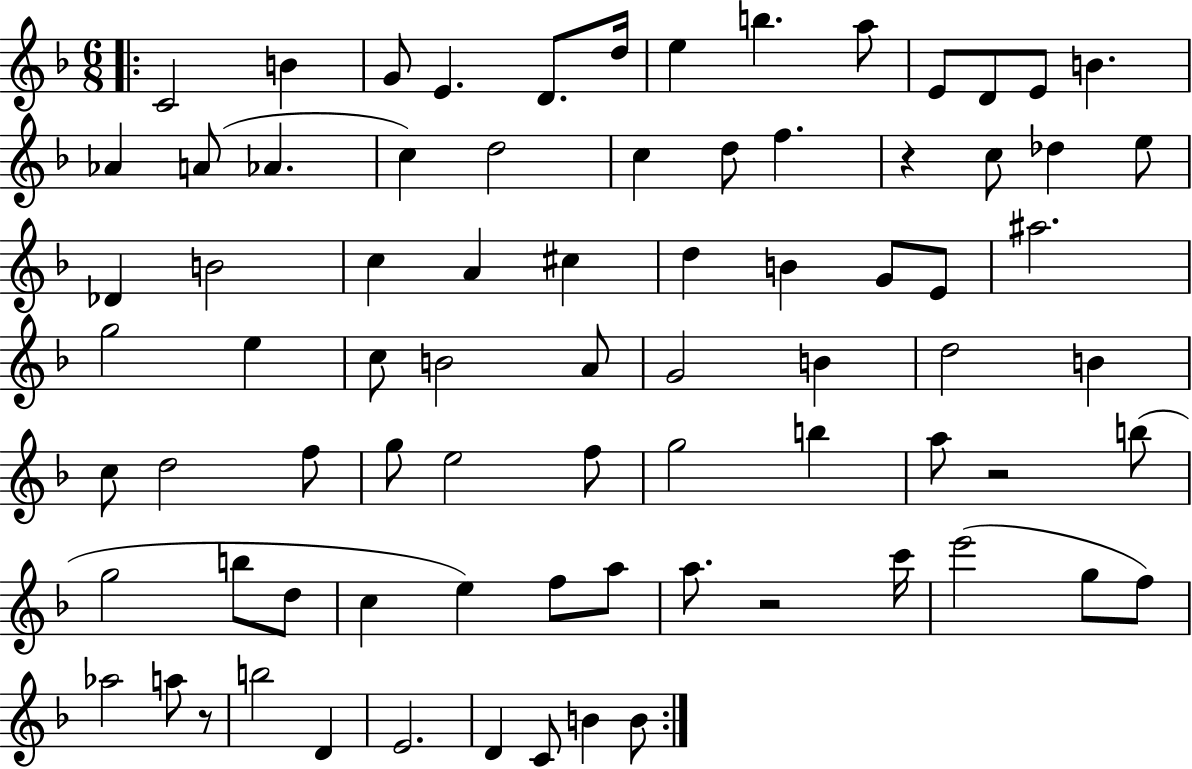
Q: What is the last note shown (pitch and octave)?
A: B4